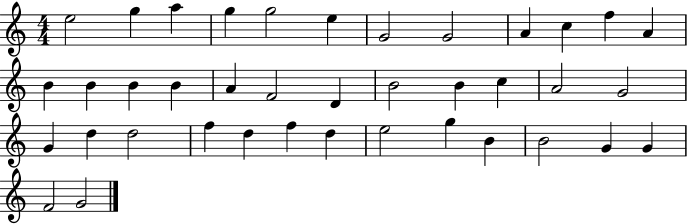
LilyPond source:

{
  \clef treble
  \numericTimeSignature
  \time 4/4
  \key c \major
  e''2 g''4 a''4 | g''4 g''2 e''4 | g'2 g'2 | a'4 c''4 f''4 a'4 | \break b'4 b'4 b'4 b'4 | a'4 f'2 d'4 | b'2 b'4 c''4 | a'2 g'2 | \break g'4 d''4 d''2 | f''4 d''4 f''4 d''4 | e''2 g''4 b'4 | b'2 g'4 g'4 | \break f'2 g'2 | \bar "|."
}